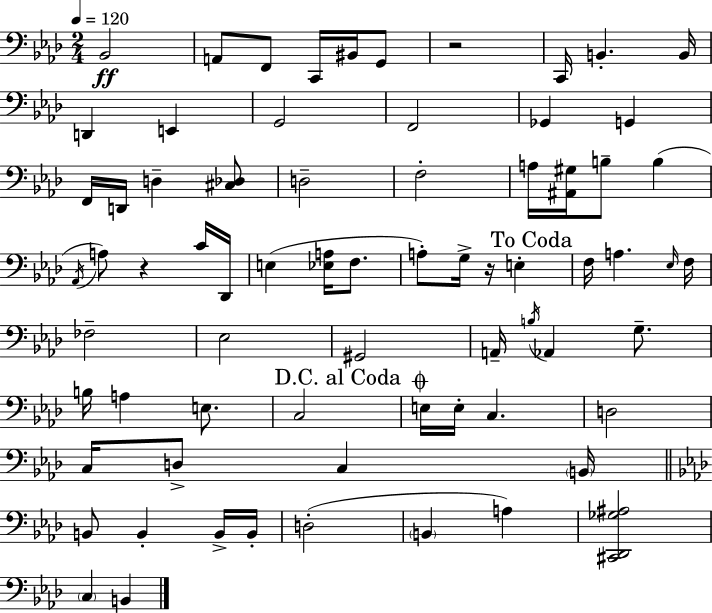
{
  \clef bass
  \numericTimeSignature
  \time 2/4
  \key aes \major
  \tempo 4 = 120
  bes,2\ff | a,8 f,8 c,16 bis,16 g,8 | r2 | c,16 b,4.-. b,16 | \break d,4 e,4 | g,2 | f,2 | ges,4 g,4 | \break f,16 d,16 d4-- <cis des>8 | d2-- | f2-. | a16 <ais, gis>16 b8-- b4( | \break \acciaccatura { aes,16 } a8) r4 c'16 des,16 | e4( <ees a>16 f8. | a8-.) g16-> r16 e4-. | \once \override Score.RehearsalMark.break-visibility = #begin-of-line-invisible \once \override Score.RehearsalMark.self-alignment-X = #RIGHT \mark "To Coda" f16 a4. \grace { ees16 } f16 | \break fes2-- | ees2 | gis,2 | a,16-- \acciaccatura { b16 } aes,4 g8.-- | \break b16 a4 e8. | c2 | \once \override Score.RehearsalMark.break-visibility = #begin-of-line-invisible \once \override Score.RehearsalMark.self-alignment-X = #RIGHT \mark "D.C. al Coda" <>^\markup { \musicglyph "scripts.coda" } e16 e16-. c4. | d2 | \break c16 d8-> c4 \parenthesize b,16 | \bar "||" \break \key aes \major b,8 b,4-. b,16-> b,16-. | d2-.( | \parenthesize b,4 a4) | <cis, des, ges ais>2 | \break \parenthesize c4 b,4 | \bar "|."
}